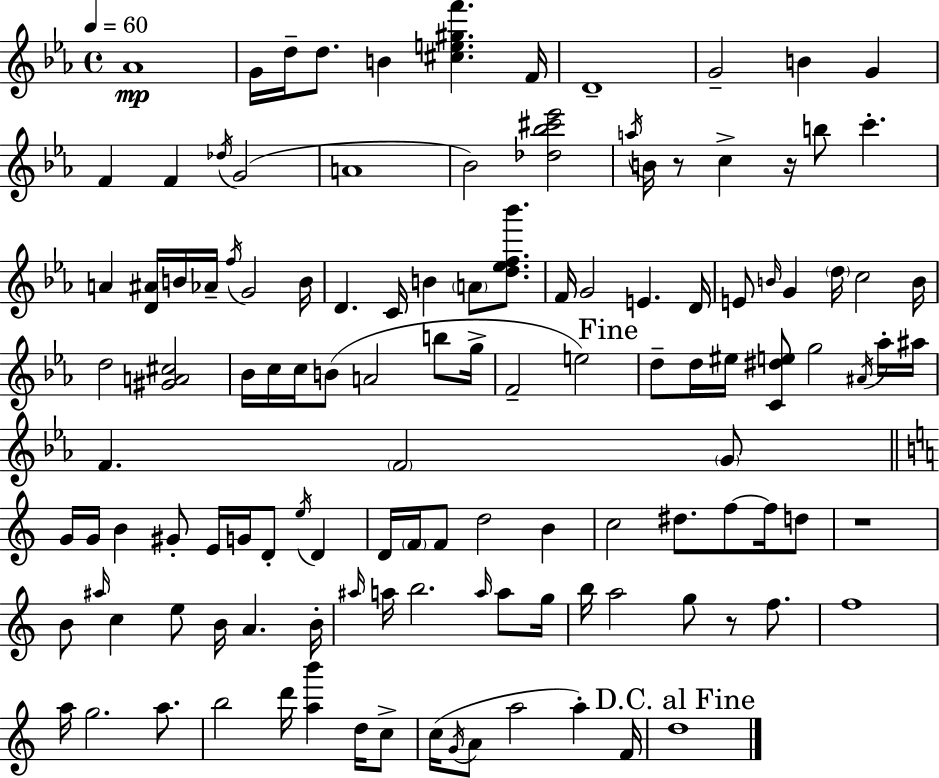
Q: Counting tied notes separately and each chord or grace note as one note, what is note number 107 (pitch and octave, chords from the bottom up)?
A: A5